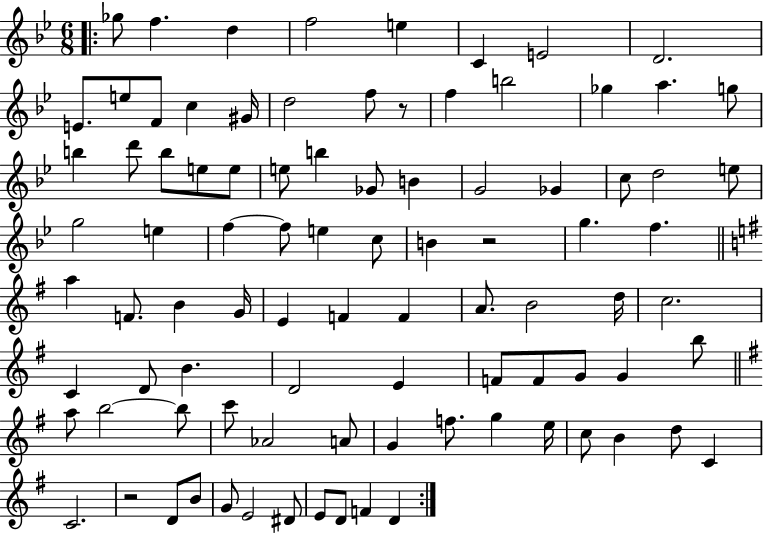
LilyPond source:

{
  \clef treble
  \numericTimeSignature
  \time 6/8
  \key bes \major
  \repeat volta 2 { \bar ".|:" ges''8 f''4. d''4 | f''2 e''4 | c'4 e'2 | d'2. | \break e'8. e''8 f'8 c''4 gis'16 | d''2 f''8 r8 | f''4 b''2 | ges''4 a''4. g''8 | \break b''4 d'''8 b''8 e''8 e''8 | e''8 b''4 ges'8 b'4 | g'2 ges'4 | c''8 d''2 e''8 | \break g''2 e''4 | f''4~ f''8 e''4 c''8 | b'4 r2 | g''4. f''4. | \break \bar "||" \break \key g \major a''4 f'8. b'4 g'16 | e'4 f'4 f'4 | a'8. b'2 d''16 | c''2. | \break c'4 d'8 b'4. | d'2 e'4 | f'8 f'8 g'8 g'4 b''8 | \bar "||" \break \key g \major a''8 b''2~ b''8 | c'''8 aes'2 a'8 | g'4 f''8. g''4 e''16 | c''8 b'4 d''8 c'4 | \break c'2. | r2 d'8 b'8 | g'8 e'2 dis'8 | e'8 d'8 f'4 d'4 | \break }
}